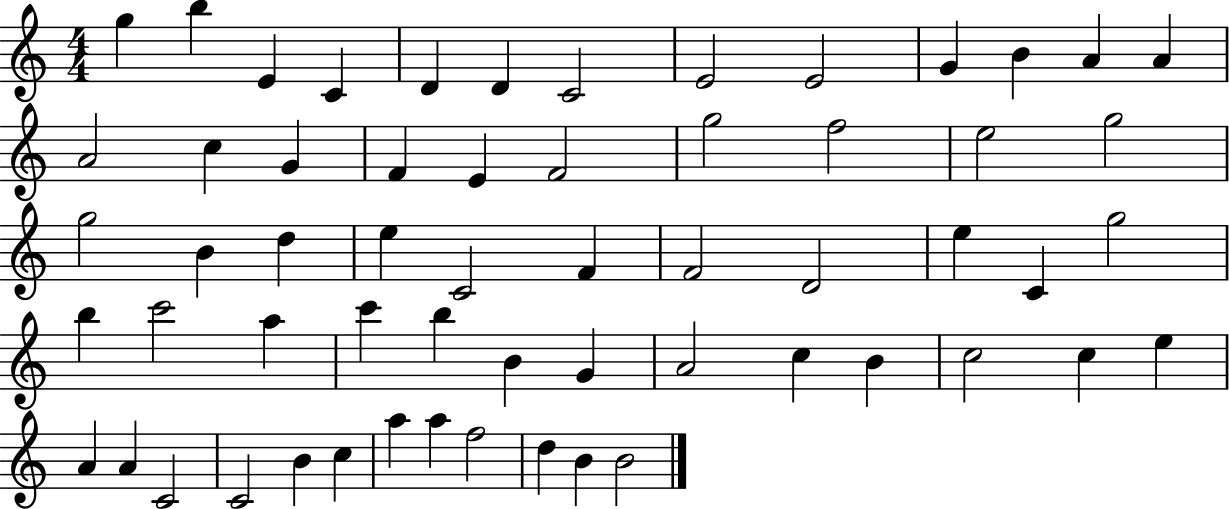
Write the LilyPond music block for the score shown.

{
  \clef treble
  \numericTimeSignature
  \time 4/4
  \key c \major
  g''4 b''4 e'4 c'4 | d'4 d'4 c'2 | e'2 e'2 | g'4 b'4 a'4 a'4 | \break a'2 c''4 g'4 | f'4 e'4 f'2 | g''2 f''2 | e''2 g''2 | \break g''2 b'4 d''4 | e''4 c'2 f'4 | f'2 d'2 | e''4 c'4 g''2 | \break b''4 c'''2 a''4 | c'''4 b''4 b'4 g'4 | a'2 c''4 b'4 | c''2 c''4 e''4 | \break a'4 a'4 c'2 | c'2 b'4 c''4 | a''4 a''4 f''2 | d''4 b'4 b'2 | \break \bar "|."
}